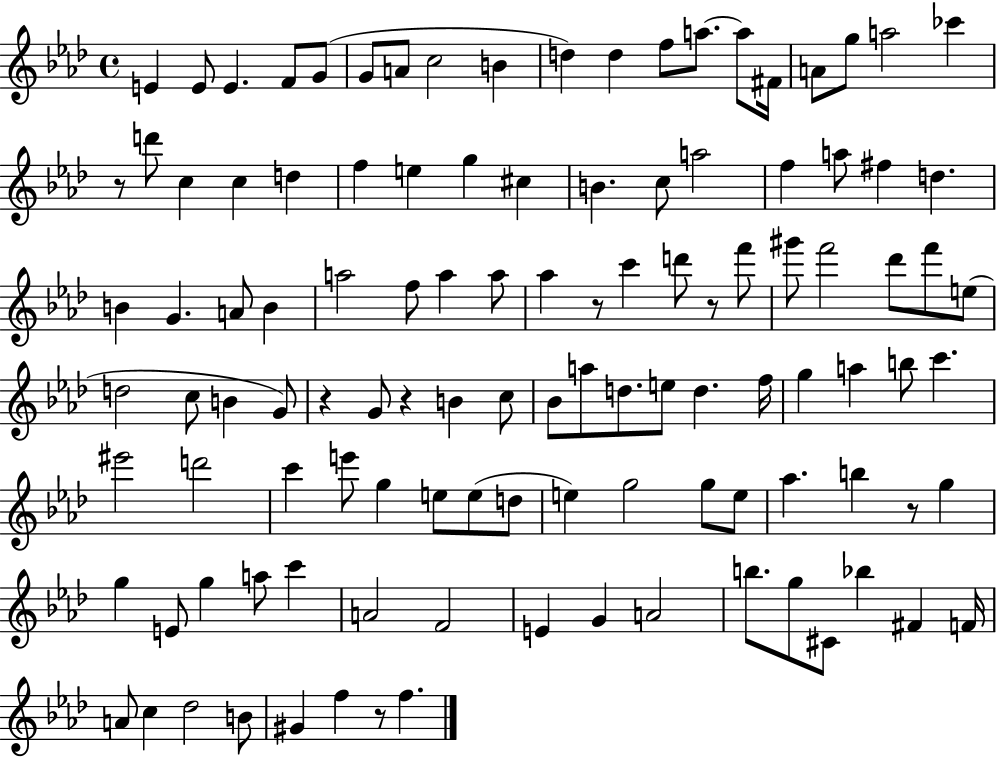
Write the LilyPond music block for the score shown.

{
  \clef treble
  \time 4/4
  \defaultTimeSignature
  \key aes \major
  e'4 e'8 e'4. f'8 g'8( | g'8 a'8 c''2 b'4 | d''4) d''4 f''8 a''8.~ a''8 fis'16 | a'8 g''8 a''2 ces'''4 | \break r8 d'''8 c''4 c''4 d''4 | f''4 e''4 g''4 cis''4 | b'4. c''8 a''2 | f''4 a''8 fis''4 d''4. | \break b'4 g'4. a'8 b'4 | a''2 f''8 a''4 a''8 | aes''4 r8 c'''4 d'''8 r8 f'''8 | gis'''8 f'''2 des'''8 f'''8 e''8( | \break d''2 c''8 b'4 g'8) | r4 g'8 r4 b'4 c''8 | bes'8 a''8 d''8. e''8 d''4. f''16 | g''4 a''4 b''8 c'''4. | \break eis'''2 d'''2 | c'''4 e'''8 g''4 e''8 e''8( d''8 | e''4) g''2 g''8 e''8 | aes''4. b''4 r8 g''4 | \break g''4 e'8 g''4 a''8 c'''4 | a'2 f'2 | e'4 g'4 a'2 | b''8. g''8 cis'8 bes''4 fis'4 f'16 | \break a'8 c''4 des''2 b'8 | gis'4 f''4 r8 f''4. | \bar "|."
}